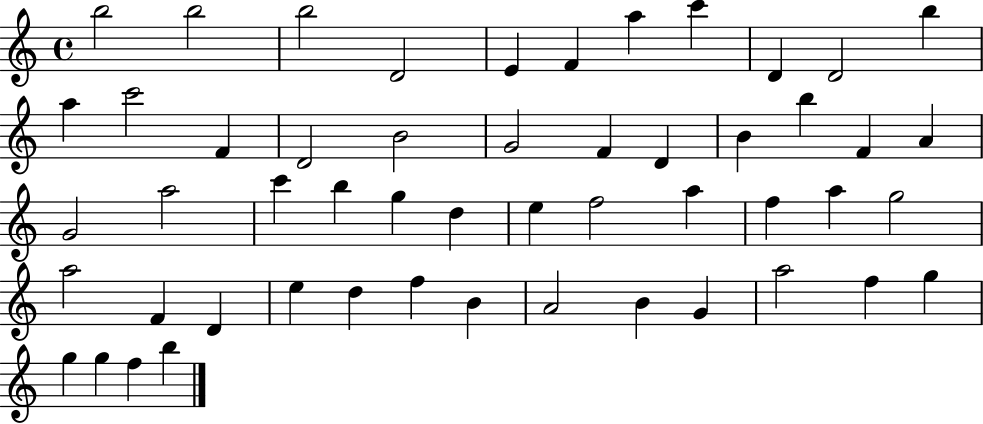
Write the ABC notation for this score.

X:1
T:
M:C
L:1/8
K:C
b4 b4 | b4 D4 | E2 F2 a2 c'2 | D2 D4 b2 |
a2 c'4 F2 | D4 B4 | G4 F2 D2 | B2 b2 F2 A2 |
G4 a4 | c'2 b2 g2 d2 | e2 f4 a2 | f2 a2 g4 |
a4 F2 D2 | e2 d2 f2 B2 | A4 B2 G2 | a4 f2 g2 |
g2 g2 f2 b2 |]